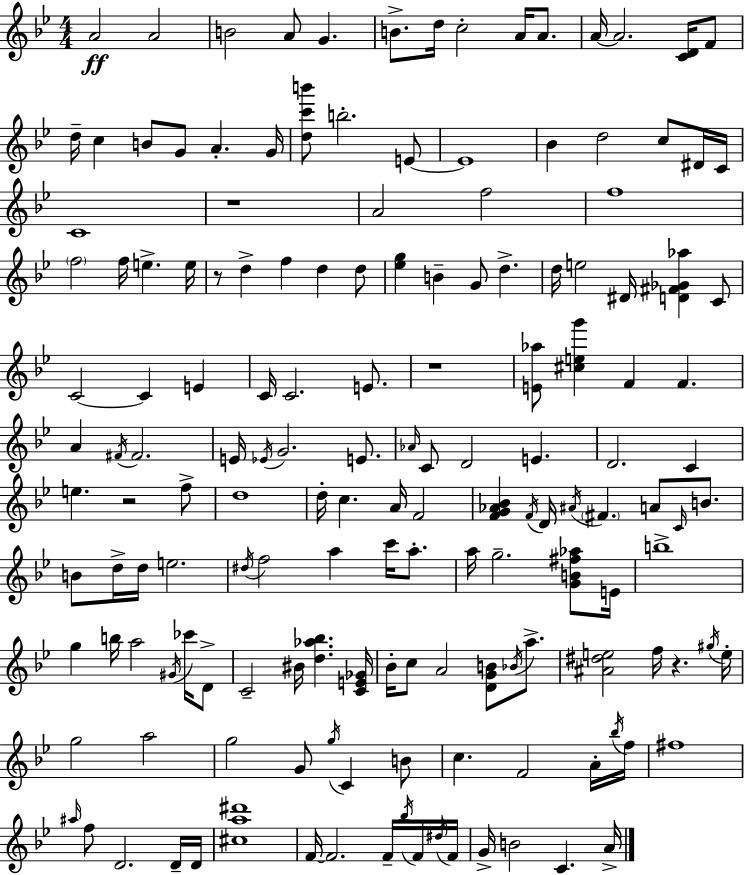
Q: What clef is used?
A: treble